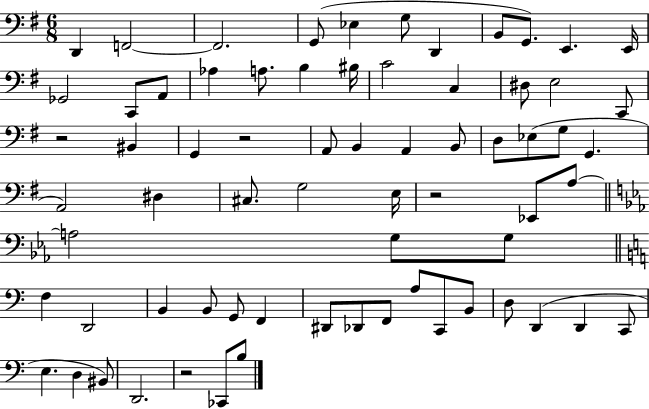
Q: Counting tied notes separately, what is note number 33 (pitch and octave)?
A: G2